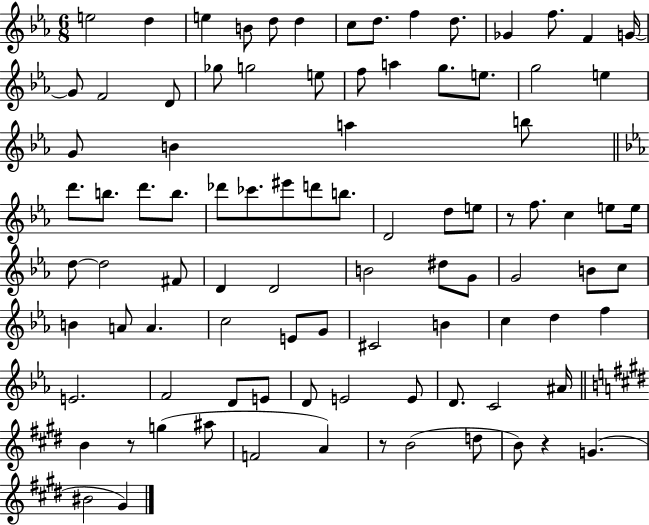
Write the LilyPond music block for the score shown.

{
  \clef treble
  \numericTimeSignature
  \time 6/8
  \key ees \major
  e''2 d''4 | e''4 b'8 d''8 d''4 | c''8 d''8. f''4 d''8. | ges'4 f''8. f'4 g'16~ | \break g'8 f'2 d'8 | ges''8 g''2 e''8 | f''8 a''4 g''8. e''8. | g''2 e''4 | \break g'8 b'4 a''4 b''8 | \bar "||" \break \key ees \major d'''8. b''8. d'''8. b''8. | des'''8 ces'''8. eis'''8 d'''8 b''8. | d'2 d''8 e''8 | r8 f''8. c''4 e''8 e''16 | \break d''8~ d''2 fis'8 | d'4 d'2 | b'2 dis''8 g'8 | g'2 b'8 c''8 | \break b'4 a'8 a'4. | c''2 e'8 g'8 | cis'2 b'4 | c''4 d''4 f''4 | \break e'2. | f'2 d'8 e'8 | d'8 e'2 e'8 | d'8. c'2 ais'16 | \break \bar "||" \break \key e \major b'4 r8 g''4( ais''8 | f'2 a'4) | r8 b'2( d''8 | b'8) r4 g'4.( | \break bis'2 gis'4) | \bar "|."
}